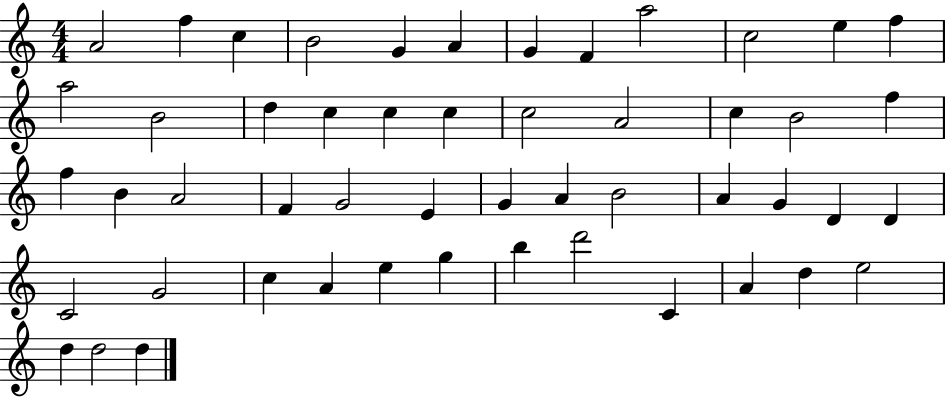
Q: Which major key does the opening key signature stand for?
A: C major